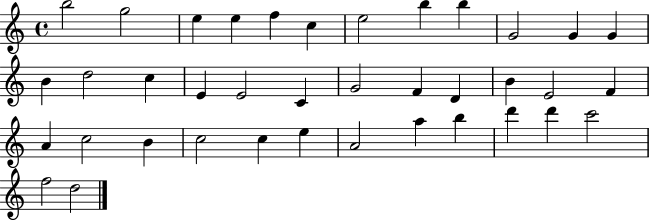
X:1
T:
M:C
L:1/8
K:C
b4 g4 | e2 e2 f2 c2 | e4 b2 b2 | G4 G2 G2 |
B2 d4 c2 | E2 E4 C2 | G4 F2 D2 | B2 E4 F2 |
A2 c4 B2 | c4 c2 e2 | A4 a2 b2 | d'2 d'2 c'4 |
f4 d4 |]